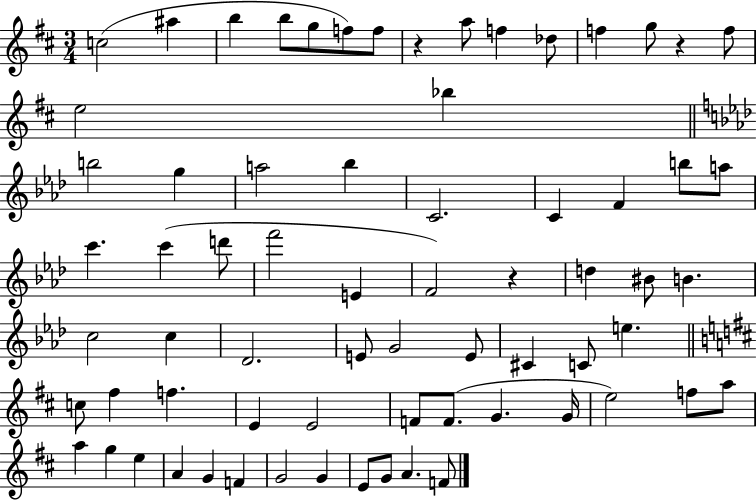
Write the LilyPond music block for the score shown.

{
  \clef treble
  \numericTimeSignature
  \time 3/4
  \key d \major
  c''2( ais''4 | b''4 b''8 g''8 f''8) f''8 | r4 a''8 f''4 des''8 | f''4 g''8 r4 f''8 | \break e''2 bes''4 | \bar "||" \break \key f \minor b''2 g''4 | a''2 bes''4 | c'2. | c'4 f'4 b''8 a''8 | \break c'''4. c'''4( d'''8 | f'''2 e'4 | f'2) r4 | d''4 bis'8 b'4. | \break c''2 c''4 | des'2. | e'8 g'2 e'8 | cis'4 c'8 e''4. | \break \bar "||" \break \key d \major c''8 fis''4 f''4. | e'4 e'2 | f'8 f'8.( g'4. g'16 | e''2) f''8 a''8 | \break a''4 g''4 e''4 | a'4 g'4 f'4 | g'2 g'4 | e'8 g'8 a'4. f'8 | \break \bar "|."
}